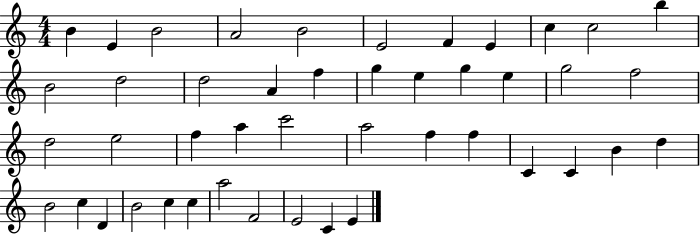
B4/q E4/q B4/h A4/h B4/h E4/h F4/q E4/q C5/q C5/h B5/q B4/h D5/h D5/h A4/q F5/q G5/q E5/q G5/q E5/q G5/h F5/h D5/h E5/h F5/q A5/q C6/h A5/h F5/q F5/q C4/q C4/q B4/q D5/q B4/h C5/q D4/q B4/h C5/q C5/q A5/h F4/h E4/h C4/q E4/q